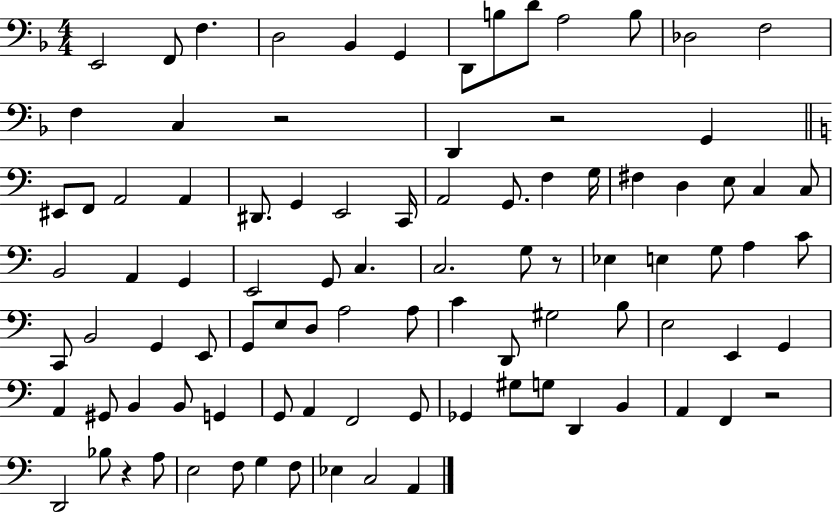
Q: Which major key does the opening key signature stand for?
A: F major